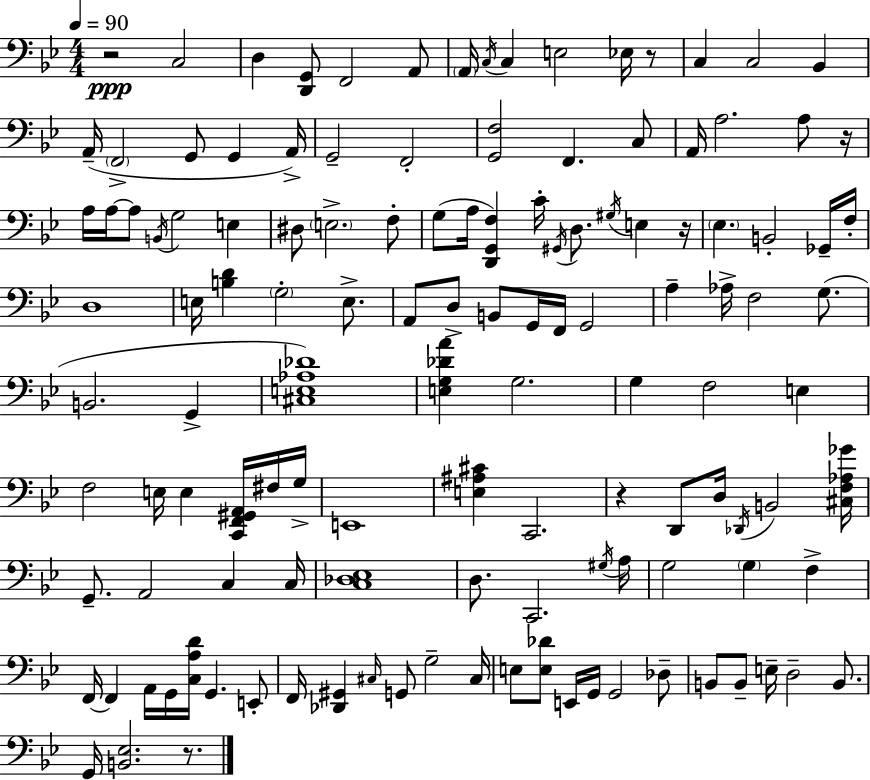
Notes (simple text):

R/h C3/h D3/q [D2,G2]/e F2/h A2/e A2/s {C3/s} C3/q E3/h Eb3/s R/e C3/q C3/h Bb2/q A2/s F2/h G2/e G2/q A2/s G2/h F2/h [G2,F3]/h F2/q. C3/e A2/s A3/h. A3/e R/s A3/s A3/s A3/e {B2/s} G3/h E3/q D#3/e E3/h. F3/e G3/e A3/s [D2,G2,F3]/q C4/s {G#2/s} D3/e. {G#3/s} E3/q R/s Eb3/q. B2/h Gb2/s F3/s D3/w E3/s [B3,D4]/q G3/h E3/e. A2/e D3/e B2/e G2/s F2/s G2/h A3/q Ab3/s F3/h G3/e. B2/h. G2/q [C#3,E3,Ab3,Db4]/w [E3,G3,Db4,A4]/q G3/h. G3/q F3/h E3/q F3/h E3/s E3/q [C2,F2,G#2,A2]/s F#3/s G3/s E2/w [E3,A#3,C#4]/q C2/h. R/q D2/e D3/s {Db2/s} B2/h [C#3,F3,Ab3,Gb4]/s G2/e. A2/h C3/q C3/s [C3,Db3,Eb3]/w D3/e. C2/h. {G#3/s} A3/s G3/h G3/q F3/q F2/s F2/q A2/s G2/s [C3,A3,D4]/s G2/q. E2/e F2/s [Db2,G#2]/q {C#3/s} G2/e G3/h C#3/s E3/e [E3,Db4]/e E2/s G2/s G2/h Db3/e B2/e B2/e E3/s D3/h B2/e. G2/s [B2,Eb3]/h. R/e.